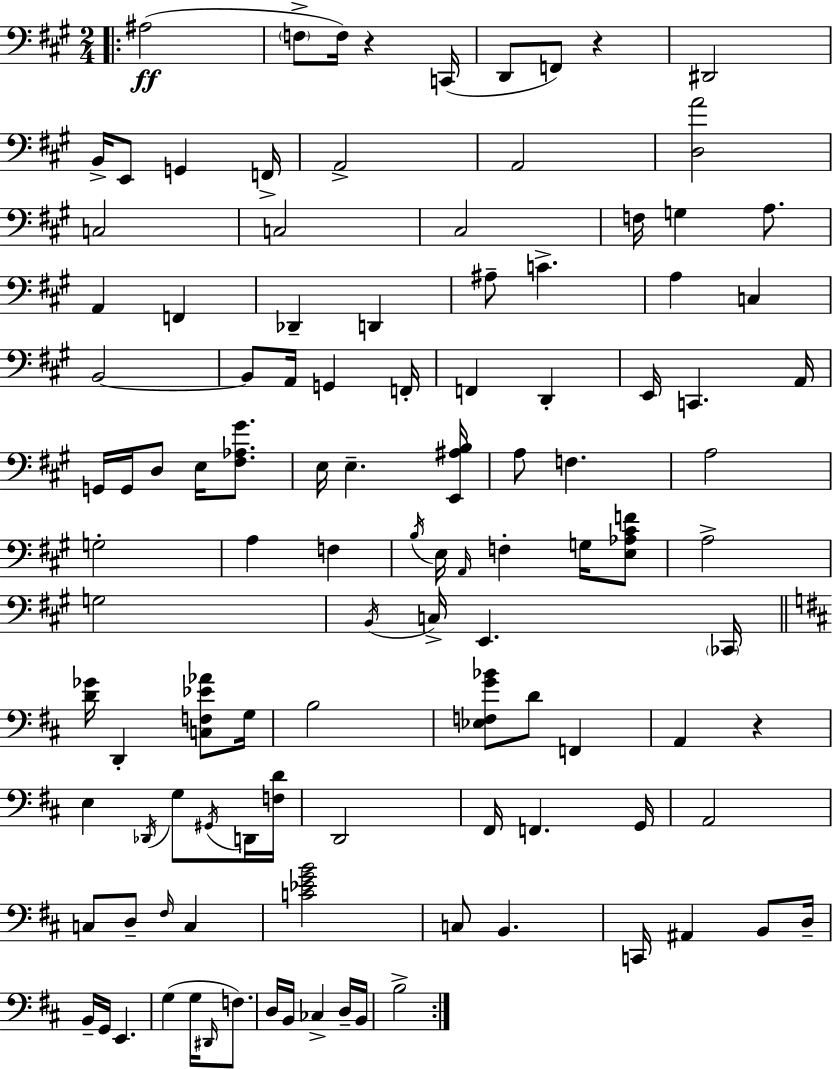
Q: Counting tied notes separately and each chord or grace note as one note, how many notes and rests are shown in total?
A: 111